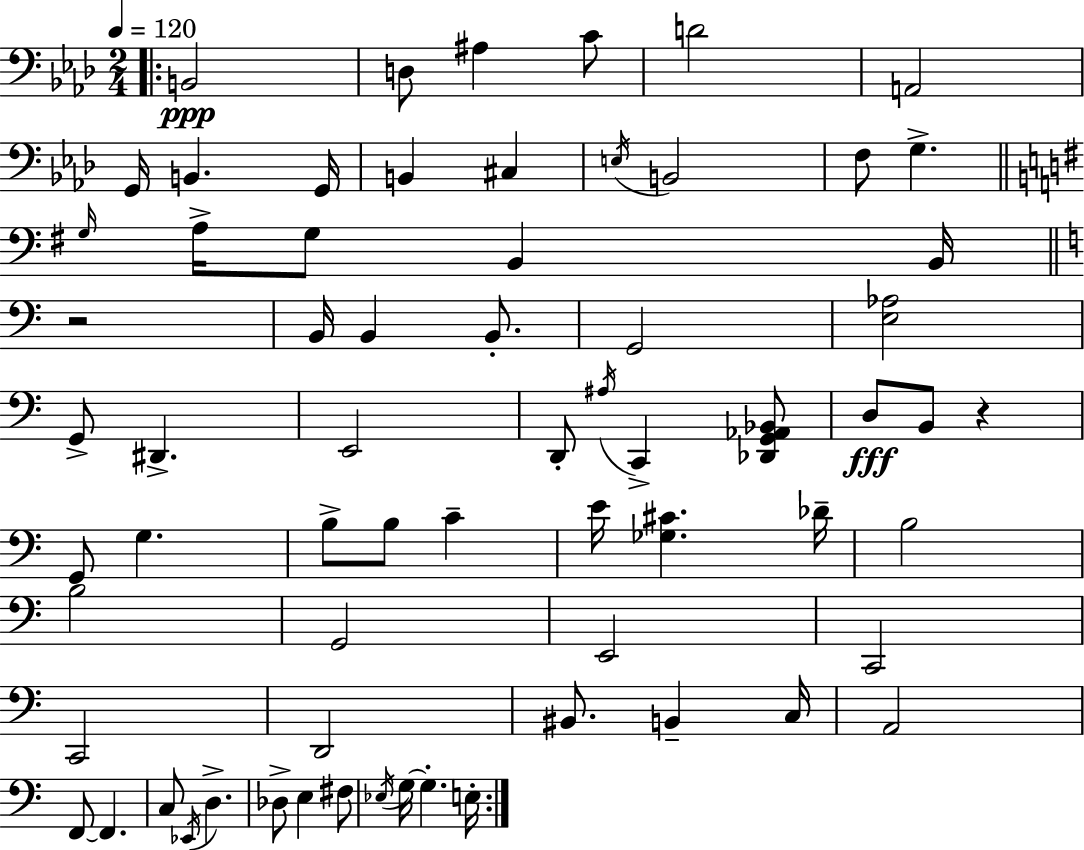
B2/h D3/e A#3/q C4/e D4/h A2/h G2/s B2/q. G2/s B2/q C#3/q {E3/s} B2/h F3/e G3/q. {G3/s} A3/s G3/e B2/q B2/s R/h B2/s B2/q B2/e. G2/h [E3,Ab3]/h G2/e D#2/q. E2/h D2/e {A#3/s} C2/q [Db2,G2,Ab2,Bb2]/e D3/e B2/e R/q G2/e G3/q. B3/e B3/e C4/q E4/s [Gb3,C#4]/q. Db4/s B3/h B3/h G2/h E2/h C2/h C2/h D2/h B#2/e. B2/q C3/s A2/h F2/e F2/q. C3/e {Eb2/s} D3/q. Db3/e E3/q F#3/e {Eb3/s} G3/s G3/q. E3/s